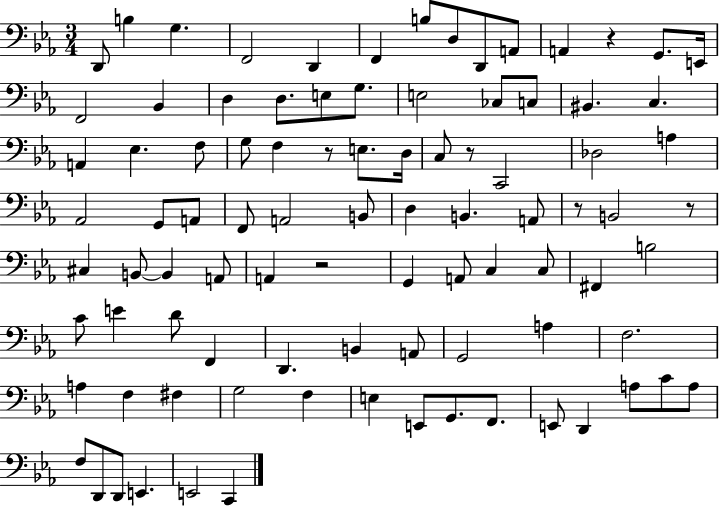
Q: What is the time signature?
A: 3/4